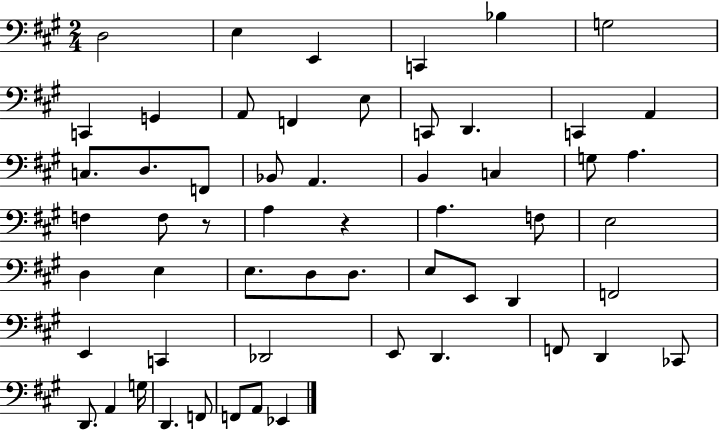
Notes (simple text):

D3/h E3/q E2/q C2/q Bb3/q G3/h C2/q G2/q A2/e F2/q E3/e C2/e D2/q. C2/q A2/q C3/e. D3/e. F2/e Bb2/e A2/q. B2/q C3/q G3/e A3/q. F3/q F3/e R/e A3/q R/q A3/q. F3/e E3/h D3/q E3/q E3/e. D3/e D3/e. E3/e E2/e D2/q F2/h E2/q C2/q Db2/h E2/e D2/q. F2/e D2/q Cb2/e D2/e. A2/q G3/s D2/q. F2/e F2/e A2/e Eb2/q